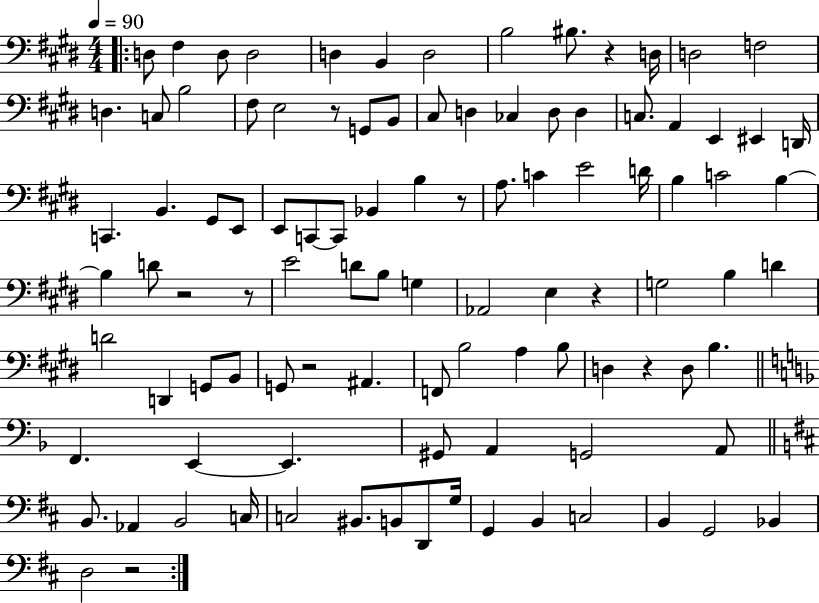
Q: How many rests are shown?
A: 9